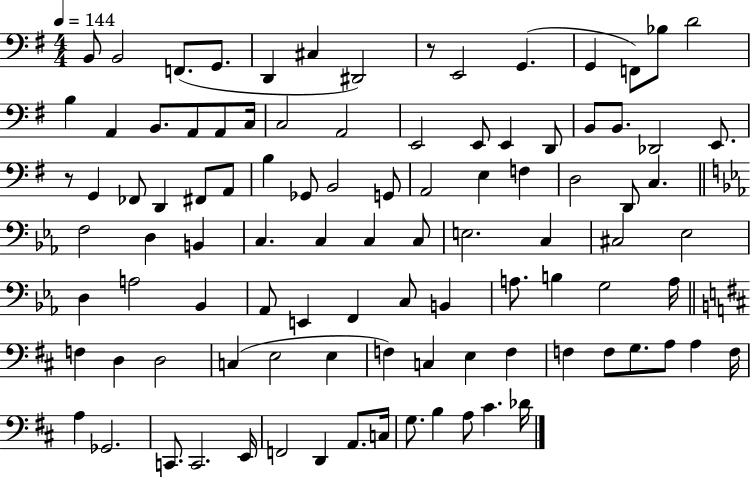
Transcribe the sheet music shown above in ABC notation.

X:1
T:
M:4/4
L:1/8
Q:1/4=144
K:G clef=bass
B,, B,,4 (=F,,3/2 G,,3/2 | D,,2 ^C,2 ^D,,4) | z E,,4 (G,,3 | G,,2 =F,,) _B, D4 |
B,2 A,,2 B,,3/2 A,, A,, C,/2 | C,4 A,,4 | E,,4 E,, E,,2 D,, | B,, B,,3/2 _D,,4 E,,3/2 |
z G,,2 _F,, D,,2 ^F,, A,, | B,2 _G,, B,,4 =G,, | A,,4 E,2 =F,2 | D,4 D,, C,3 ||
K:Cm clef=bass
F,4 D,2 =B,,2 | C,3 C,2 C,2 C, | =E,6 C,2 | ^C,4 E,4 |
D,2 =A,4 B,,2 | A,, =E,,2 F,,2 C, =B,,2 | =A,3/2 =B,2 G,4 =A,/2 ||
K:D clef=bass
=F,2 D,2 D,4 | (=C,2 E,4 E,2 | =F,2) =C,2 E,2 =F,2 | =F,2 =F, G,3/2 A, A,2 =F,/2 |
A,2 _G,,6 | =C,,3/2 =C,,6 E,,/2 | =F,,4 D,,2 A,,3/2 =C,/2 | G,3/2 B,2 A, C3 _D/2 |]